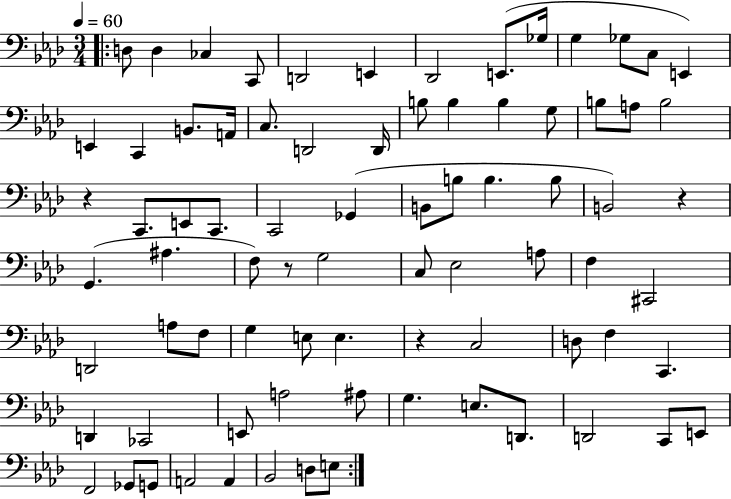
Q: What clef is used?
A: bass